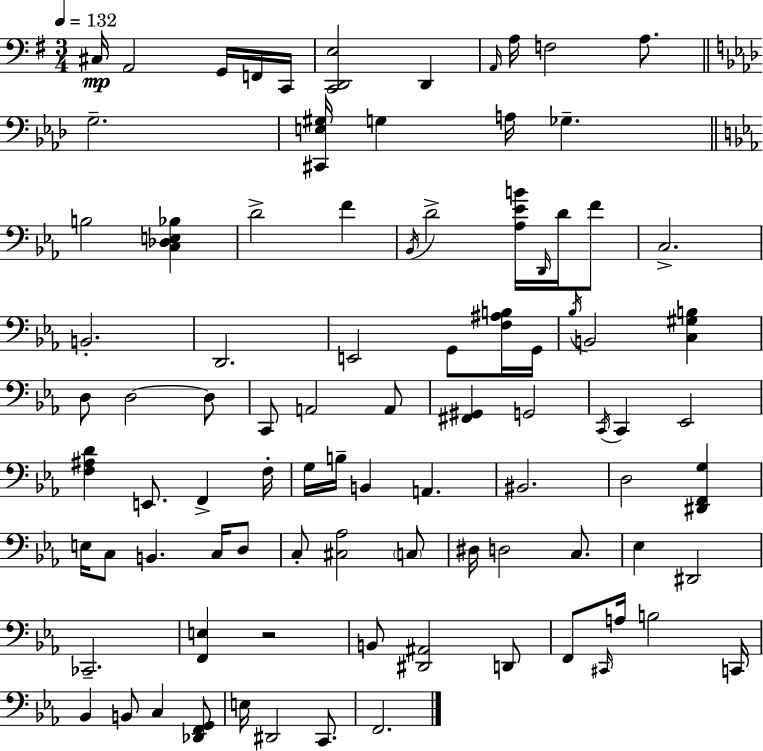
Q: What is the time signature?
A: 3/4